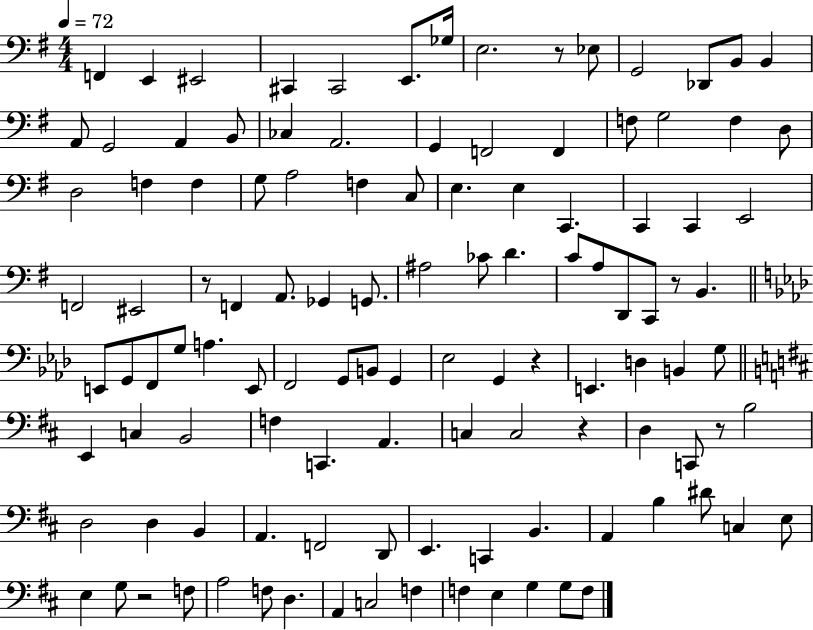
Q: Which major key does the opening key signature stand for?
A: G major